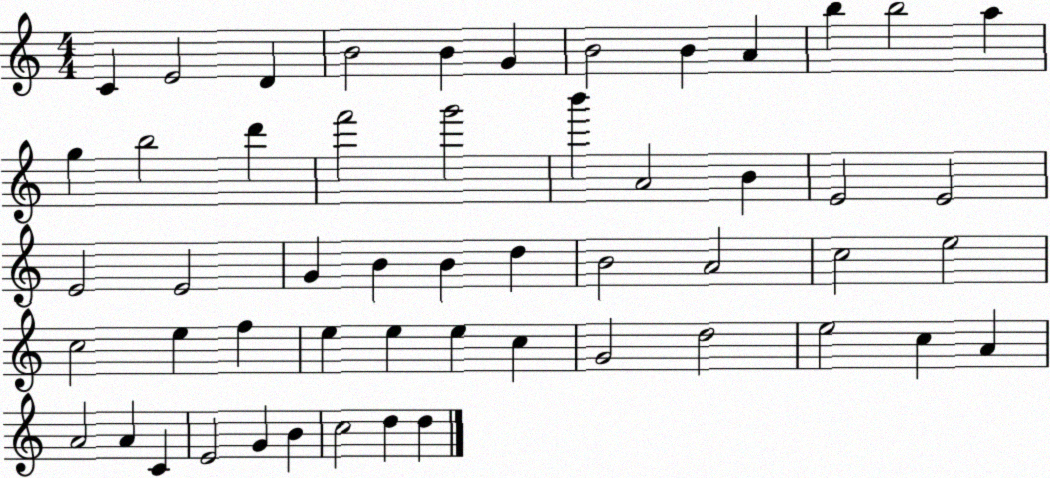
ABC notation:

X:1
T:
M:4/4
L:1/8
K:C
C2 E4 D2 | B4 B2 G2 | B4 B2 A2 | b2 b4 a2 |
g2 b4 d'2 | f'4 g'4 | b'2 A4 B2 | E4 E4 |
E4 E4 | G2 B2 B2 d2 | B4 A4 | c4 e4 |
c4 e2 f2 | e2 e2 e2 c2 | G4 d4 | e4 c2 A2 |
A4 A2 C2 | E4 G2 B2 | c4 d2 d2 |]